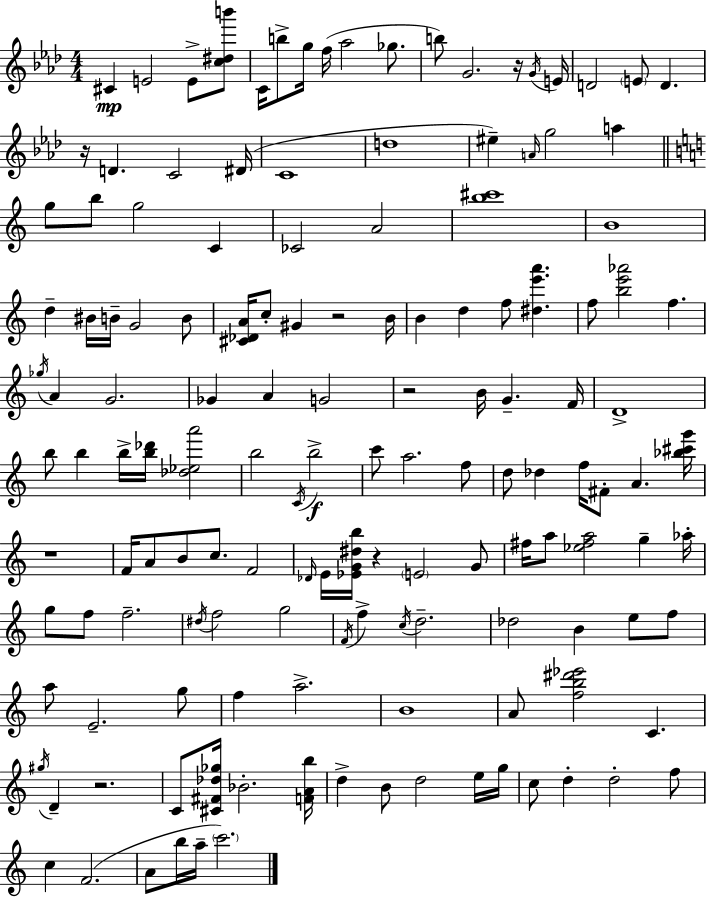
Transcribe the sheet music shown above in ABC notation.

X:1
T:
M:4/4
L:1/8
K:Ab
!mp!^C2 =E4 !accent!=E [=c^d=b'] | C/2 !accent!=b g/2 (f/2 a4 _g3/2 | =b) G6 z/2 {/G/2} =E/2 | =D4 =E =D3 |
z/2 =D3 C4 (^D/2 | C8 | =d8 | !tenuto!^e2) {=A/2} g4 =a2 ||
K:C
g b g4 C2 | _C4 A4 | [b^c']8 | B8 |
!tenuto!d2 ^B/2 !tenuto!=B/2 G4 =B | [^C_DA]/2 .=c ^G2 z4 B/2 | B2 d2 f [^de'a']3 | f [be'_a']4 f3 |
{/_g/2} A2 =G6 | _G2 A2 =G4 | z4 B/2 !tenuto!G3 F/2 | !accent!D8 |
b b2 !accent!b/2 [b_d']/2 [_d_ea']4 | b4 {/C/2} !f!!accent!b4 | c' a6 f | d _d2 f/2 .^F A3 [_b^c'g']/2 |
z8 | F/2 A B c3/2 F4 | {_D/2} E/2 [_EG^db]/2 z2 =E4 G | ^f/2 a [_e^fa]4 !tenuto!g2 ._a/2 |
g f !tenuto!f6 | {/^d/2} f4 g4 | {/F/2} !accent!f2 {/c/2} !tenuto!d6 | _d4 B2 e f |
a !tenuto!E6 g | f2 !accent!a6 | B8 | A [fb^d'_e']4 C3 |
{/^g/2} !tenuto!D2 z6 | C [^C^F_d_g]/2 ._B6 [=FA=b]/2 | !accent!d2 B d4 e/2 g/2 | c .d2 .d4 f |
c2 (F6 | A b/2 !tenuto!a/2 c'6) |]